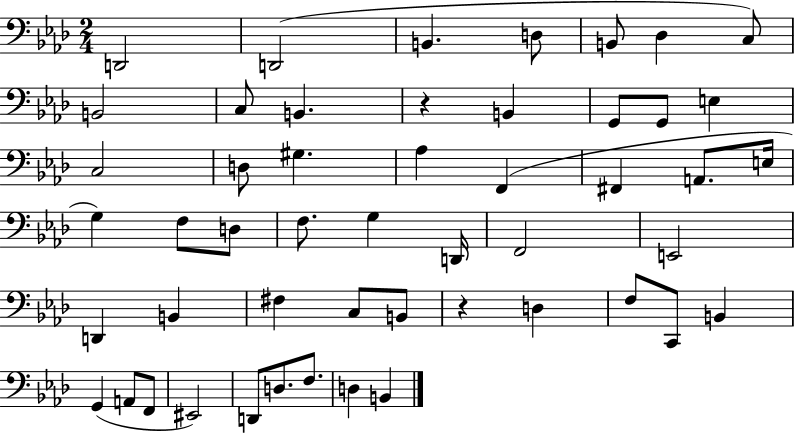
D2/h D2/h B2/q. D3/e B2/e Db3/q C3/e B2/h C3/e B2/q. R/q B2/q G2/e G2/e E3/q C3/h D3/e G#3/q. Ab3/q F2/q F#2/q A2/e. E3/s G3/q F3/e D3/e F3/e. G3/q D2/s F2/h E2/h D2/q B2/q F#3/q C3/e B2/e R/q D3/q F3/e C2/e B2/q G2/q A2/e F2/e E#2/h D2/e D3/e. F3/e. D3/q B2/q